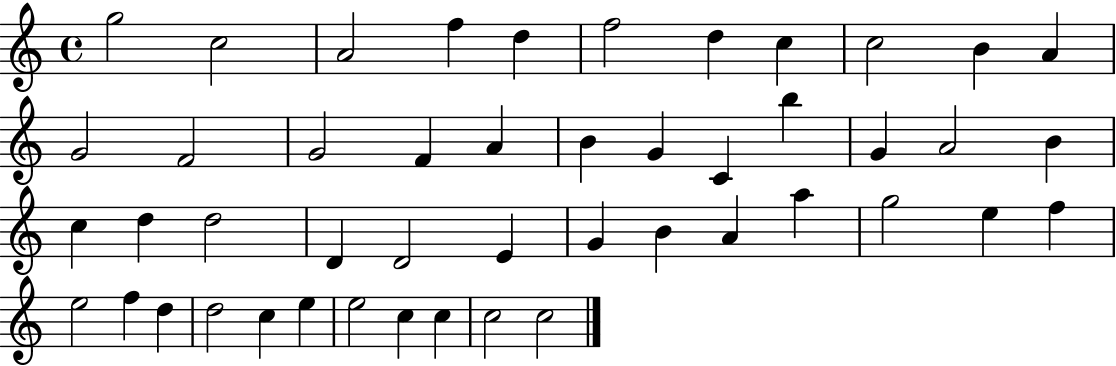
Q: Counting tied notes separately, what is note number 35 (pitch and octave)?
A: E5